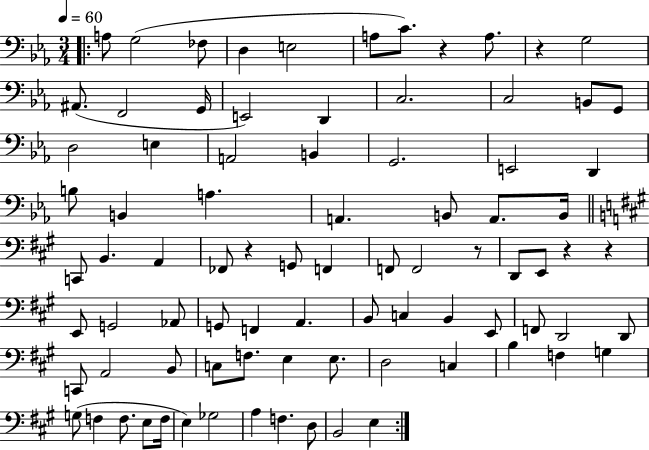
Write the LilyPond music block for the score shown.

{
  \clef bass
  \numericTimeSignature
  \time 3/4
  \key ees \major
  \tempo 4 = 60
  \repeat volta 2 { \bar ".|:" a8 g2( fes8 | d4 e2 | a8 c'8.) r4 a8. | r4 g2 | \break ais,8.( f,2 g,16 | e,2) d,4 | c2. | c2 b,8 g,8 | \break d2 e4 | a,2 b,4 | g,2. | e,2 d,4 | \break b8 b,4 a4. | a,4. b,8 a,8. b,16 | \bar "||" \break \key a \major c,8 b,4. a,4 | fes,8 r4 g,8 f,4 | f,8 f,2 r8 | d,8 e,8 r4 r4 | \break e,8 g,2 aes,8 | g,8 f,4 a,4. | b,8 c4 b,4 e,8 | f,8 d,2 d,8 | \break c,8 a,2 b,8 | c8 f8. e4 e8. | d2 c4 | b4 f4 g4 | \break g8( f4 f8. e8 f16 | e4) ges2 | a4 f4. d8 | b,2 e4 | \break }
}